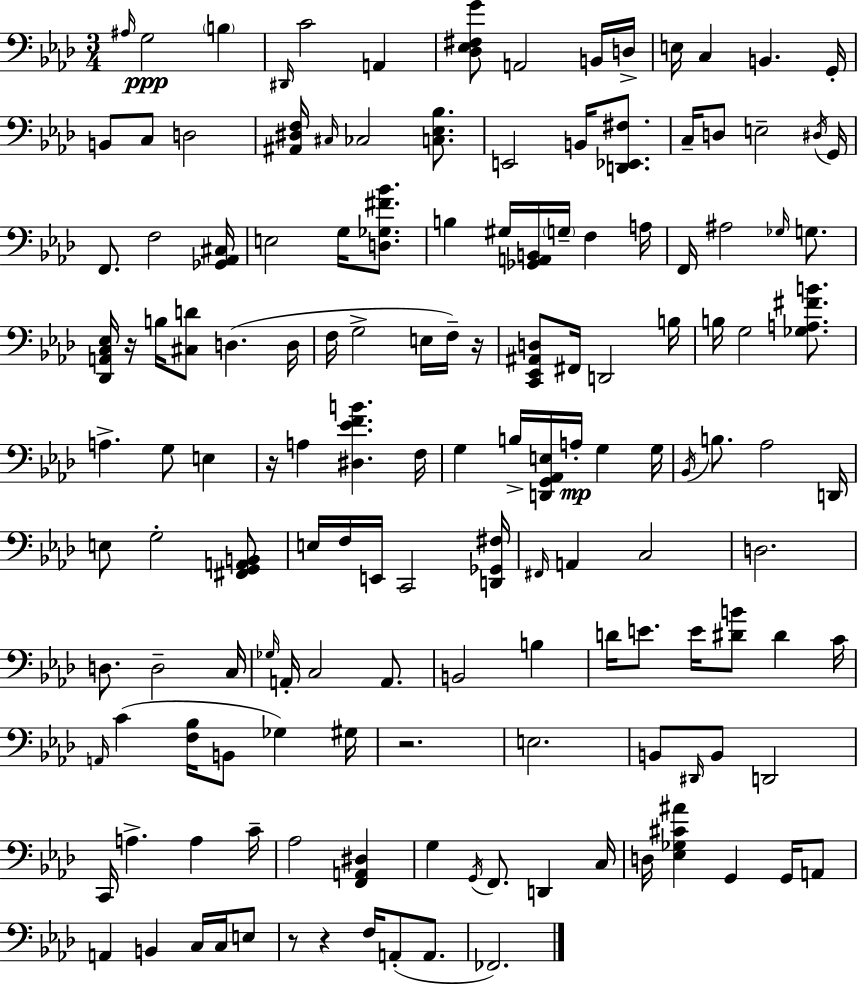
{
  \clef bass
  \numericTimeSignature
  \time 3/4
  \key aes \major
  \grace { ais16 }\ppp g2 \parenthesize b4 | \grace { dis,16 } c'2 a,4 | <des ees fis g'>8 a,2 b,16 d16-> | e16 c4 b,4. g,16-. | \break b,8 c8 d2 | <ais, dis f>16 \grace { cis16 } ces2 <c ees bes>8. | e,2 b,16 <d, ees, fis>8. | c16-- d8 e2-- \acciaccatura { dis16 } g,16 | \break f,8. f2 <ges, aes, cis>16 | e2 g16 <d ges fis' bes'>8. | b4 gis16 <ges, a, b,>16 \parenthesize g16-- f4 a16 | f,16 ais2 \grace { ges16 } g8. | \break <des, a, c ees>16 r16 b16 <cis d'>8 d4.( d16 | f16 g2-> e16 f16--) r16 | <c, ees, ais, d>8 fis,16 d,2 b16 | b16 g2 <ges a fis' b'>8. | \break a4.-> g8 e4 | r16 a4 <dis ees' f' b'>4. f16 | g4 b16-> <d, g, aes, e>16 a16-.\mp g4 g16 | \acciaccatura { bes,16 } b8. aes2 d,16 | \break e8 g2-. <fis, g, a, b,>8 | e16 f16 e,16 c,2 <d, ges, fis>16 | \grace { fis,16 } a,4 c2 | d2. | \break d8. d2-- c16 | \grace { ges16 } a,16-. c2 a,8. | b,2 b4 | d'16 e'8. e'16 <dis' b'>8 dis'4 c'16 | \break \grace { a,16 }( c'4 <f bes>16 b,8 ges4) gis16 | r2. | e2. | b,8 \grace { dis,16 } b,8 d,2 | \break c,16 a4.-> a4 c'16-- | aes2 <f, a, dis>4 | g4 \acciaccatura { g,16 } f,8. d,4 c16 | d16 <ees ges cis' ais'>4 g,4 g,16 a,8 | \break a,4 b,4 c16 c16 e8 | r8 r4 f16 a,8-.( a,8. | fes,2.) | \bar "|."
}